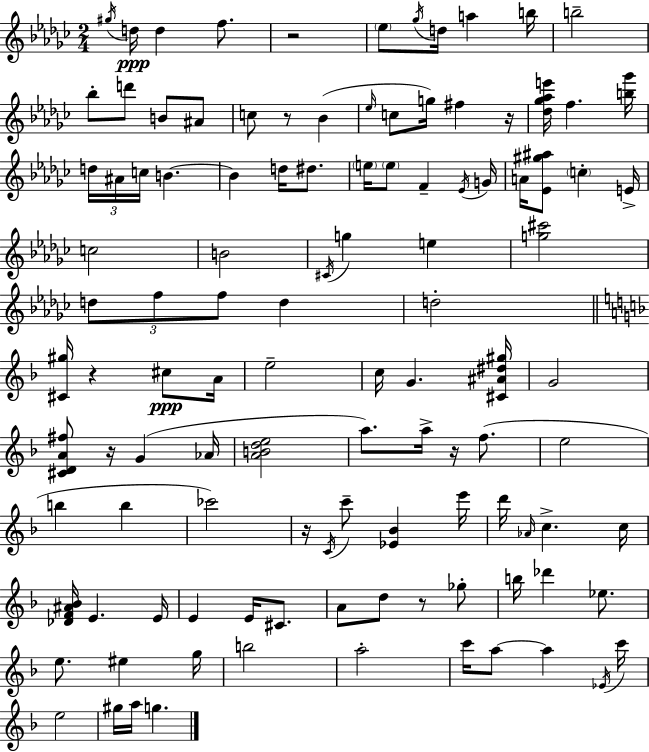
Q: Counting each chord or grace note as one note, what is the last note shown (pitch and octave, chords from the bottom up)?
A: G5